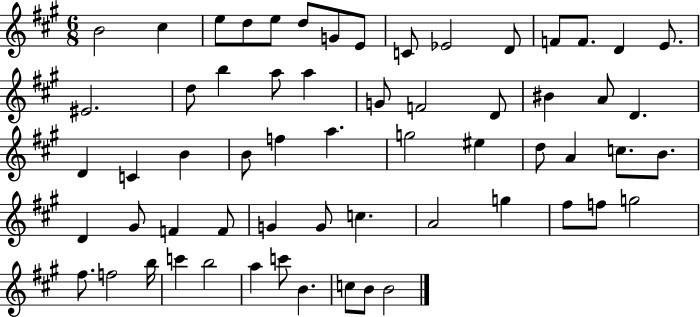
{
  \clef treble
  \numericTimeSignature
  \time 6/8
  \key a \major
  b'2 cis''4 | e''8 d''8 e''8 d''8 g'8 e'8 | c'8 ees'2 d'8 | f'8 f'8. d'4 e'8. | \break eis'2. | d''8 b''4 a''8 a''4 | g'8 f'2 d'8 | bis'4 a'8 d'4. | \break d'4 c'4 b'4 | b'8 f''4 a''4. | g''2 eis''4 | d''8 a'4 c''8. b'8. | \break d'4 gis'8 f'4 f'8 | g'4 g'8 c''4. | a'2 g''4 | fis''8 f''8 g''2 | \break fis''8. f''2 b''16 | c'''4 b''2 | a''4 c'''8 b'4. | c''8 b'8 b'2 | \break \bar "|."
}